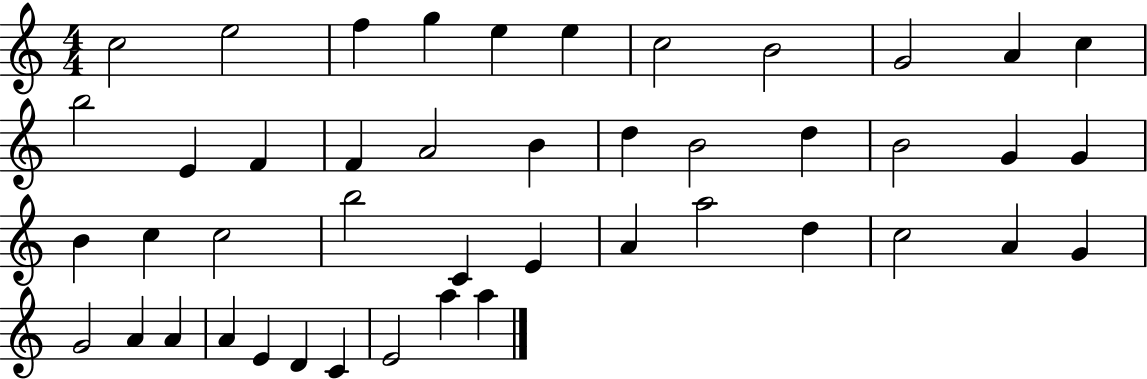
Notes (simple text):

C5/h E5/h F5/q G5/q E5/q E5/q C5/h B4/h G4/h A4/q C5/q B5/h E4/q F4/q F4/q A4/h B4/q D5/q B4/h D5/q B4/h G4/q G4/q B4/q C5/q C5/h B5/h C4/q E4/q A4/q A5/h D5/q C5/h A4/q G4/q G4/h A4/q A4/q A4/q E4/q D4/q C4/q E4/h A5/q A5/q